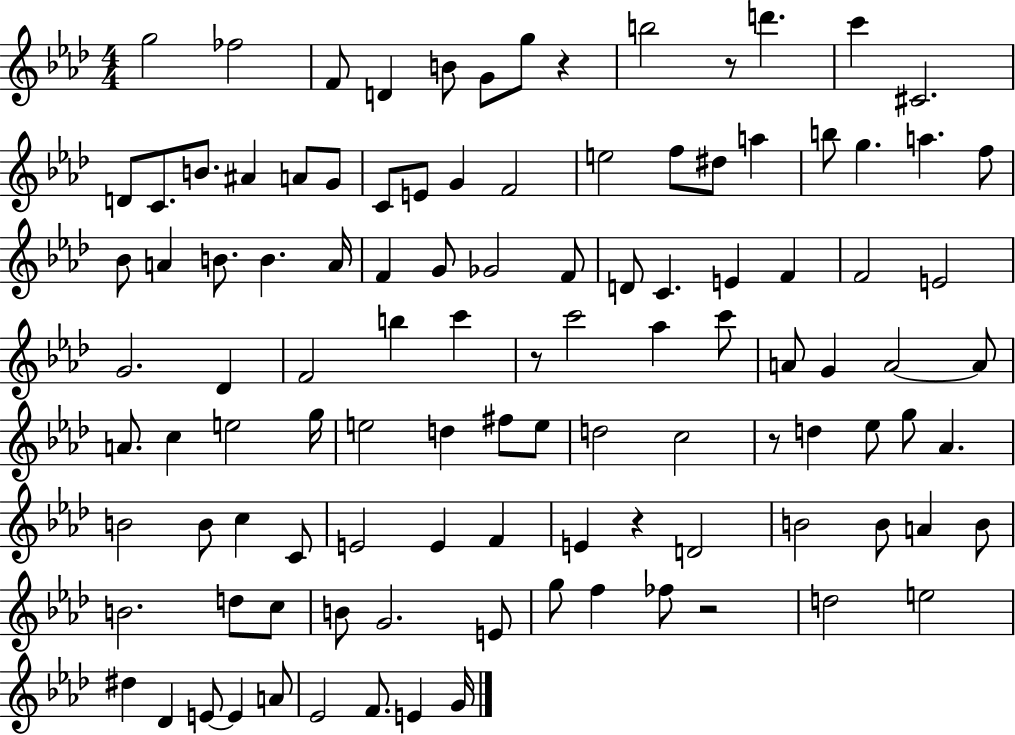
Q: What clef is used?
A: treble